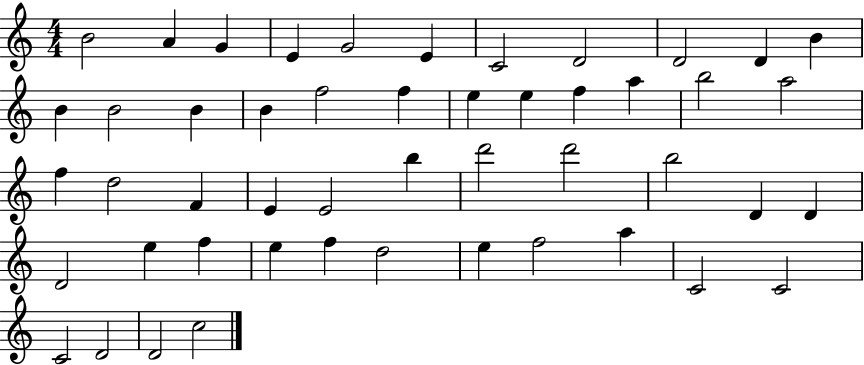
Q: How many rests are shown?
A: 0